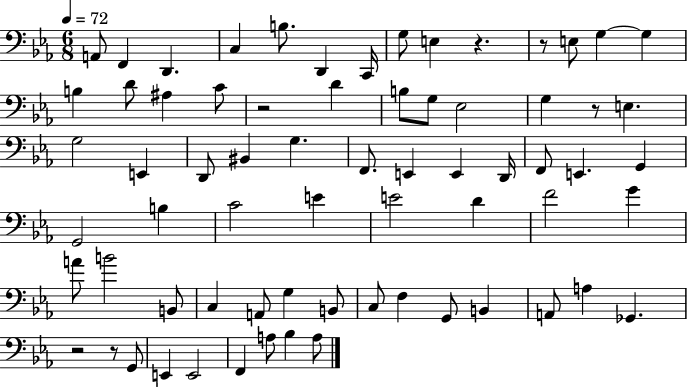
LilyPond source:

{
  \clef bass
  \numericTimeSignature
  \time 6/8
  \key ees \major
  \tempo 4 = 72
  a,8 f,4 d,4. | c4 b8. d,4 c,16 | g8 e4 r4. | r8 e8 g4~ g4 | \break b4 d'8 ais4 c'8 | r2 d'4 | b8 g8 ees2 | g4 r8 e4. | \break g2 e,4 | d,8 bis,4 g4. | f,8. e,4 e,4 d,16 | f,8 e,4. g,4 | \break g,2 b4 | c'2 e'4 | e'2 d'4 | f'2 g'4 | \break a'8 b'2 b,8 | c4 a,8 g4 b,8 | c8 f4 g,8 b,4 | a,8 a4 ges,4. | \break r2 r8 g,8 | e,4 e,2 | f,4 a8 bes4 a8 | \bar "|."
}